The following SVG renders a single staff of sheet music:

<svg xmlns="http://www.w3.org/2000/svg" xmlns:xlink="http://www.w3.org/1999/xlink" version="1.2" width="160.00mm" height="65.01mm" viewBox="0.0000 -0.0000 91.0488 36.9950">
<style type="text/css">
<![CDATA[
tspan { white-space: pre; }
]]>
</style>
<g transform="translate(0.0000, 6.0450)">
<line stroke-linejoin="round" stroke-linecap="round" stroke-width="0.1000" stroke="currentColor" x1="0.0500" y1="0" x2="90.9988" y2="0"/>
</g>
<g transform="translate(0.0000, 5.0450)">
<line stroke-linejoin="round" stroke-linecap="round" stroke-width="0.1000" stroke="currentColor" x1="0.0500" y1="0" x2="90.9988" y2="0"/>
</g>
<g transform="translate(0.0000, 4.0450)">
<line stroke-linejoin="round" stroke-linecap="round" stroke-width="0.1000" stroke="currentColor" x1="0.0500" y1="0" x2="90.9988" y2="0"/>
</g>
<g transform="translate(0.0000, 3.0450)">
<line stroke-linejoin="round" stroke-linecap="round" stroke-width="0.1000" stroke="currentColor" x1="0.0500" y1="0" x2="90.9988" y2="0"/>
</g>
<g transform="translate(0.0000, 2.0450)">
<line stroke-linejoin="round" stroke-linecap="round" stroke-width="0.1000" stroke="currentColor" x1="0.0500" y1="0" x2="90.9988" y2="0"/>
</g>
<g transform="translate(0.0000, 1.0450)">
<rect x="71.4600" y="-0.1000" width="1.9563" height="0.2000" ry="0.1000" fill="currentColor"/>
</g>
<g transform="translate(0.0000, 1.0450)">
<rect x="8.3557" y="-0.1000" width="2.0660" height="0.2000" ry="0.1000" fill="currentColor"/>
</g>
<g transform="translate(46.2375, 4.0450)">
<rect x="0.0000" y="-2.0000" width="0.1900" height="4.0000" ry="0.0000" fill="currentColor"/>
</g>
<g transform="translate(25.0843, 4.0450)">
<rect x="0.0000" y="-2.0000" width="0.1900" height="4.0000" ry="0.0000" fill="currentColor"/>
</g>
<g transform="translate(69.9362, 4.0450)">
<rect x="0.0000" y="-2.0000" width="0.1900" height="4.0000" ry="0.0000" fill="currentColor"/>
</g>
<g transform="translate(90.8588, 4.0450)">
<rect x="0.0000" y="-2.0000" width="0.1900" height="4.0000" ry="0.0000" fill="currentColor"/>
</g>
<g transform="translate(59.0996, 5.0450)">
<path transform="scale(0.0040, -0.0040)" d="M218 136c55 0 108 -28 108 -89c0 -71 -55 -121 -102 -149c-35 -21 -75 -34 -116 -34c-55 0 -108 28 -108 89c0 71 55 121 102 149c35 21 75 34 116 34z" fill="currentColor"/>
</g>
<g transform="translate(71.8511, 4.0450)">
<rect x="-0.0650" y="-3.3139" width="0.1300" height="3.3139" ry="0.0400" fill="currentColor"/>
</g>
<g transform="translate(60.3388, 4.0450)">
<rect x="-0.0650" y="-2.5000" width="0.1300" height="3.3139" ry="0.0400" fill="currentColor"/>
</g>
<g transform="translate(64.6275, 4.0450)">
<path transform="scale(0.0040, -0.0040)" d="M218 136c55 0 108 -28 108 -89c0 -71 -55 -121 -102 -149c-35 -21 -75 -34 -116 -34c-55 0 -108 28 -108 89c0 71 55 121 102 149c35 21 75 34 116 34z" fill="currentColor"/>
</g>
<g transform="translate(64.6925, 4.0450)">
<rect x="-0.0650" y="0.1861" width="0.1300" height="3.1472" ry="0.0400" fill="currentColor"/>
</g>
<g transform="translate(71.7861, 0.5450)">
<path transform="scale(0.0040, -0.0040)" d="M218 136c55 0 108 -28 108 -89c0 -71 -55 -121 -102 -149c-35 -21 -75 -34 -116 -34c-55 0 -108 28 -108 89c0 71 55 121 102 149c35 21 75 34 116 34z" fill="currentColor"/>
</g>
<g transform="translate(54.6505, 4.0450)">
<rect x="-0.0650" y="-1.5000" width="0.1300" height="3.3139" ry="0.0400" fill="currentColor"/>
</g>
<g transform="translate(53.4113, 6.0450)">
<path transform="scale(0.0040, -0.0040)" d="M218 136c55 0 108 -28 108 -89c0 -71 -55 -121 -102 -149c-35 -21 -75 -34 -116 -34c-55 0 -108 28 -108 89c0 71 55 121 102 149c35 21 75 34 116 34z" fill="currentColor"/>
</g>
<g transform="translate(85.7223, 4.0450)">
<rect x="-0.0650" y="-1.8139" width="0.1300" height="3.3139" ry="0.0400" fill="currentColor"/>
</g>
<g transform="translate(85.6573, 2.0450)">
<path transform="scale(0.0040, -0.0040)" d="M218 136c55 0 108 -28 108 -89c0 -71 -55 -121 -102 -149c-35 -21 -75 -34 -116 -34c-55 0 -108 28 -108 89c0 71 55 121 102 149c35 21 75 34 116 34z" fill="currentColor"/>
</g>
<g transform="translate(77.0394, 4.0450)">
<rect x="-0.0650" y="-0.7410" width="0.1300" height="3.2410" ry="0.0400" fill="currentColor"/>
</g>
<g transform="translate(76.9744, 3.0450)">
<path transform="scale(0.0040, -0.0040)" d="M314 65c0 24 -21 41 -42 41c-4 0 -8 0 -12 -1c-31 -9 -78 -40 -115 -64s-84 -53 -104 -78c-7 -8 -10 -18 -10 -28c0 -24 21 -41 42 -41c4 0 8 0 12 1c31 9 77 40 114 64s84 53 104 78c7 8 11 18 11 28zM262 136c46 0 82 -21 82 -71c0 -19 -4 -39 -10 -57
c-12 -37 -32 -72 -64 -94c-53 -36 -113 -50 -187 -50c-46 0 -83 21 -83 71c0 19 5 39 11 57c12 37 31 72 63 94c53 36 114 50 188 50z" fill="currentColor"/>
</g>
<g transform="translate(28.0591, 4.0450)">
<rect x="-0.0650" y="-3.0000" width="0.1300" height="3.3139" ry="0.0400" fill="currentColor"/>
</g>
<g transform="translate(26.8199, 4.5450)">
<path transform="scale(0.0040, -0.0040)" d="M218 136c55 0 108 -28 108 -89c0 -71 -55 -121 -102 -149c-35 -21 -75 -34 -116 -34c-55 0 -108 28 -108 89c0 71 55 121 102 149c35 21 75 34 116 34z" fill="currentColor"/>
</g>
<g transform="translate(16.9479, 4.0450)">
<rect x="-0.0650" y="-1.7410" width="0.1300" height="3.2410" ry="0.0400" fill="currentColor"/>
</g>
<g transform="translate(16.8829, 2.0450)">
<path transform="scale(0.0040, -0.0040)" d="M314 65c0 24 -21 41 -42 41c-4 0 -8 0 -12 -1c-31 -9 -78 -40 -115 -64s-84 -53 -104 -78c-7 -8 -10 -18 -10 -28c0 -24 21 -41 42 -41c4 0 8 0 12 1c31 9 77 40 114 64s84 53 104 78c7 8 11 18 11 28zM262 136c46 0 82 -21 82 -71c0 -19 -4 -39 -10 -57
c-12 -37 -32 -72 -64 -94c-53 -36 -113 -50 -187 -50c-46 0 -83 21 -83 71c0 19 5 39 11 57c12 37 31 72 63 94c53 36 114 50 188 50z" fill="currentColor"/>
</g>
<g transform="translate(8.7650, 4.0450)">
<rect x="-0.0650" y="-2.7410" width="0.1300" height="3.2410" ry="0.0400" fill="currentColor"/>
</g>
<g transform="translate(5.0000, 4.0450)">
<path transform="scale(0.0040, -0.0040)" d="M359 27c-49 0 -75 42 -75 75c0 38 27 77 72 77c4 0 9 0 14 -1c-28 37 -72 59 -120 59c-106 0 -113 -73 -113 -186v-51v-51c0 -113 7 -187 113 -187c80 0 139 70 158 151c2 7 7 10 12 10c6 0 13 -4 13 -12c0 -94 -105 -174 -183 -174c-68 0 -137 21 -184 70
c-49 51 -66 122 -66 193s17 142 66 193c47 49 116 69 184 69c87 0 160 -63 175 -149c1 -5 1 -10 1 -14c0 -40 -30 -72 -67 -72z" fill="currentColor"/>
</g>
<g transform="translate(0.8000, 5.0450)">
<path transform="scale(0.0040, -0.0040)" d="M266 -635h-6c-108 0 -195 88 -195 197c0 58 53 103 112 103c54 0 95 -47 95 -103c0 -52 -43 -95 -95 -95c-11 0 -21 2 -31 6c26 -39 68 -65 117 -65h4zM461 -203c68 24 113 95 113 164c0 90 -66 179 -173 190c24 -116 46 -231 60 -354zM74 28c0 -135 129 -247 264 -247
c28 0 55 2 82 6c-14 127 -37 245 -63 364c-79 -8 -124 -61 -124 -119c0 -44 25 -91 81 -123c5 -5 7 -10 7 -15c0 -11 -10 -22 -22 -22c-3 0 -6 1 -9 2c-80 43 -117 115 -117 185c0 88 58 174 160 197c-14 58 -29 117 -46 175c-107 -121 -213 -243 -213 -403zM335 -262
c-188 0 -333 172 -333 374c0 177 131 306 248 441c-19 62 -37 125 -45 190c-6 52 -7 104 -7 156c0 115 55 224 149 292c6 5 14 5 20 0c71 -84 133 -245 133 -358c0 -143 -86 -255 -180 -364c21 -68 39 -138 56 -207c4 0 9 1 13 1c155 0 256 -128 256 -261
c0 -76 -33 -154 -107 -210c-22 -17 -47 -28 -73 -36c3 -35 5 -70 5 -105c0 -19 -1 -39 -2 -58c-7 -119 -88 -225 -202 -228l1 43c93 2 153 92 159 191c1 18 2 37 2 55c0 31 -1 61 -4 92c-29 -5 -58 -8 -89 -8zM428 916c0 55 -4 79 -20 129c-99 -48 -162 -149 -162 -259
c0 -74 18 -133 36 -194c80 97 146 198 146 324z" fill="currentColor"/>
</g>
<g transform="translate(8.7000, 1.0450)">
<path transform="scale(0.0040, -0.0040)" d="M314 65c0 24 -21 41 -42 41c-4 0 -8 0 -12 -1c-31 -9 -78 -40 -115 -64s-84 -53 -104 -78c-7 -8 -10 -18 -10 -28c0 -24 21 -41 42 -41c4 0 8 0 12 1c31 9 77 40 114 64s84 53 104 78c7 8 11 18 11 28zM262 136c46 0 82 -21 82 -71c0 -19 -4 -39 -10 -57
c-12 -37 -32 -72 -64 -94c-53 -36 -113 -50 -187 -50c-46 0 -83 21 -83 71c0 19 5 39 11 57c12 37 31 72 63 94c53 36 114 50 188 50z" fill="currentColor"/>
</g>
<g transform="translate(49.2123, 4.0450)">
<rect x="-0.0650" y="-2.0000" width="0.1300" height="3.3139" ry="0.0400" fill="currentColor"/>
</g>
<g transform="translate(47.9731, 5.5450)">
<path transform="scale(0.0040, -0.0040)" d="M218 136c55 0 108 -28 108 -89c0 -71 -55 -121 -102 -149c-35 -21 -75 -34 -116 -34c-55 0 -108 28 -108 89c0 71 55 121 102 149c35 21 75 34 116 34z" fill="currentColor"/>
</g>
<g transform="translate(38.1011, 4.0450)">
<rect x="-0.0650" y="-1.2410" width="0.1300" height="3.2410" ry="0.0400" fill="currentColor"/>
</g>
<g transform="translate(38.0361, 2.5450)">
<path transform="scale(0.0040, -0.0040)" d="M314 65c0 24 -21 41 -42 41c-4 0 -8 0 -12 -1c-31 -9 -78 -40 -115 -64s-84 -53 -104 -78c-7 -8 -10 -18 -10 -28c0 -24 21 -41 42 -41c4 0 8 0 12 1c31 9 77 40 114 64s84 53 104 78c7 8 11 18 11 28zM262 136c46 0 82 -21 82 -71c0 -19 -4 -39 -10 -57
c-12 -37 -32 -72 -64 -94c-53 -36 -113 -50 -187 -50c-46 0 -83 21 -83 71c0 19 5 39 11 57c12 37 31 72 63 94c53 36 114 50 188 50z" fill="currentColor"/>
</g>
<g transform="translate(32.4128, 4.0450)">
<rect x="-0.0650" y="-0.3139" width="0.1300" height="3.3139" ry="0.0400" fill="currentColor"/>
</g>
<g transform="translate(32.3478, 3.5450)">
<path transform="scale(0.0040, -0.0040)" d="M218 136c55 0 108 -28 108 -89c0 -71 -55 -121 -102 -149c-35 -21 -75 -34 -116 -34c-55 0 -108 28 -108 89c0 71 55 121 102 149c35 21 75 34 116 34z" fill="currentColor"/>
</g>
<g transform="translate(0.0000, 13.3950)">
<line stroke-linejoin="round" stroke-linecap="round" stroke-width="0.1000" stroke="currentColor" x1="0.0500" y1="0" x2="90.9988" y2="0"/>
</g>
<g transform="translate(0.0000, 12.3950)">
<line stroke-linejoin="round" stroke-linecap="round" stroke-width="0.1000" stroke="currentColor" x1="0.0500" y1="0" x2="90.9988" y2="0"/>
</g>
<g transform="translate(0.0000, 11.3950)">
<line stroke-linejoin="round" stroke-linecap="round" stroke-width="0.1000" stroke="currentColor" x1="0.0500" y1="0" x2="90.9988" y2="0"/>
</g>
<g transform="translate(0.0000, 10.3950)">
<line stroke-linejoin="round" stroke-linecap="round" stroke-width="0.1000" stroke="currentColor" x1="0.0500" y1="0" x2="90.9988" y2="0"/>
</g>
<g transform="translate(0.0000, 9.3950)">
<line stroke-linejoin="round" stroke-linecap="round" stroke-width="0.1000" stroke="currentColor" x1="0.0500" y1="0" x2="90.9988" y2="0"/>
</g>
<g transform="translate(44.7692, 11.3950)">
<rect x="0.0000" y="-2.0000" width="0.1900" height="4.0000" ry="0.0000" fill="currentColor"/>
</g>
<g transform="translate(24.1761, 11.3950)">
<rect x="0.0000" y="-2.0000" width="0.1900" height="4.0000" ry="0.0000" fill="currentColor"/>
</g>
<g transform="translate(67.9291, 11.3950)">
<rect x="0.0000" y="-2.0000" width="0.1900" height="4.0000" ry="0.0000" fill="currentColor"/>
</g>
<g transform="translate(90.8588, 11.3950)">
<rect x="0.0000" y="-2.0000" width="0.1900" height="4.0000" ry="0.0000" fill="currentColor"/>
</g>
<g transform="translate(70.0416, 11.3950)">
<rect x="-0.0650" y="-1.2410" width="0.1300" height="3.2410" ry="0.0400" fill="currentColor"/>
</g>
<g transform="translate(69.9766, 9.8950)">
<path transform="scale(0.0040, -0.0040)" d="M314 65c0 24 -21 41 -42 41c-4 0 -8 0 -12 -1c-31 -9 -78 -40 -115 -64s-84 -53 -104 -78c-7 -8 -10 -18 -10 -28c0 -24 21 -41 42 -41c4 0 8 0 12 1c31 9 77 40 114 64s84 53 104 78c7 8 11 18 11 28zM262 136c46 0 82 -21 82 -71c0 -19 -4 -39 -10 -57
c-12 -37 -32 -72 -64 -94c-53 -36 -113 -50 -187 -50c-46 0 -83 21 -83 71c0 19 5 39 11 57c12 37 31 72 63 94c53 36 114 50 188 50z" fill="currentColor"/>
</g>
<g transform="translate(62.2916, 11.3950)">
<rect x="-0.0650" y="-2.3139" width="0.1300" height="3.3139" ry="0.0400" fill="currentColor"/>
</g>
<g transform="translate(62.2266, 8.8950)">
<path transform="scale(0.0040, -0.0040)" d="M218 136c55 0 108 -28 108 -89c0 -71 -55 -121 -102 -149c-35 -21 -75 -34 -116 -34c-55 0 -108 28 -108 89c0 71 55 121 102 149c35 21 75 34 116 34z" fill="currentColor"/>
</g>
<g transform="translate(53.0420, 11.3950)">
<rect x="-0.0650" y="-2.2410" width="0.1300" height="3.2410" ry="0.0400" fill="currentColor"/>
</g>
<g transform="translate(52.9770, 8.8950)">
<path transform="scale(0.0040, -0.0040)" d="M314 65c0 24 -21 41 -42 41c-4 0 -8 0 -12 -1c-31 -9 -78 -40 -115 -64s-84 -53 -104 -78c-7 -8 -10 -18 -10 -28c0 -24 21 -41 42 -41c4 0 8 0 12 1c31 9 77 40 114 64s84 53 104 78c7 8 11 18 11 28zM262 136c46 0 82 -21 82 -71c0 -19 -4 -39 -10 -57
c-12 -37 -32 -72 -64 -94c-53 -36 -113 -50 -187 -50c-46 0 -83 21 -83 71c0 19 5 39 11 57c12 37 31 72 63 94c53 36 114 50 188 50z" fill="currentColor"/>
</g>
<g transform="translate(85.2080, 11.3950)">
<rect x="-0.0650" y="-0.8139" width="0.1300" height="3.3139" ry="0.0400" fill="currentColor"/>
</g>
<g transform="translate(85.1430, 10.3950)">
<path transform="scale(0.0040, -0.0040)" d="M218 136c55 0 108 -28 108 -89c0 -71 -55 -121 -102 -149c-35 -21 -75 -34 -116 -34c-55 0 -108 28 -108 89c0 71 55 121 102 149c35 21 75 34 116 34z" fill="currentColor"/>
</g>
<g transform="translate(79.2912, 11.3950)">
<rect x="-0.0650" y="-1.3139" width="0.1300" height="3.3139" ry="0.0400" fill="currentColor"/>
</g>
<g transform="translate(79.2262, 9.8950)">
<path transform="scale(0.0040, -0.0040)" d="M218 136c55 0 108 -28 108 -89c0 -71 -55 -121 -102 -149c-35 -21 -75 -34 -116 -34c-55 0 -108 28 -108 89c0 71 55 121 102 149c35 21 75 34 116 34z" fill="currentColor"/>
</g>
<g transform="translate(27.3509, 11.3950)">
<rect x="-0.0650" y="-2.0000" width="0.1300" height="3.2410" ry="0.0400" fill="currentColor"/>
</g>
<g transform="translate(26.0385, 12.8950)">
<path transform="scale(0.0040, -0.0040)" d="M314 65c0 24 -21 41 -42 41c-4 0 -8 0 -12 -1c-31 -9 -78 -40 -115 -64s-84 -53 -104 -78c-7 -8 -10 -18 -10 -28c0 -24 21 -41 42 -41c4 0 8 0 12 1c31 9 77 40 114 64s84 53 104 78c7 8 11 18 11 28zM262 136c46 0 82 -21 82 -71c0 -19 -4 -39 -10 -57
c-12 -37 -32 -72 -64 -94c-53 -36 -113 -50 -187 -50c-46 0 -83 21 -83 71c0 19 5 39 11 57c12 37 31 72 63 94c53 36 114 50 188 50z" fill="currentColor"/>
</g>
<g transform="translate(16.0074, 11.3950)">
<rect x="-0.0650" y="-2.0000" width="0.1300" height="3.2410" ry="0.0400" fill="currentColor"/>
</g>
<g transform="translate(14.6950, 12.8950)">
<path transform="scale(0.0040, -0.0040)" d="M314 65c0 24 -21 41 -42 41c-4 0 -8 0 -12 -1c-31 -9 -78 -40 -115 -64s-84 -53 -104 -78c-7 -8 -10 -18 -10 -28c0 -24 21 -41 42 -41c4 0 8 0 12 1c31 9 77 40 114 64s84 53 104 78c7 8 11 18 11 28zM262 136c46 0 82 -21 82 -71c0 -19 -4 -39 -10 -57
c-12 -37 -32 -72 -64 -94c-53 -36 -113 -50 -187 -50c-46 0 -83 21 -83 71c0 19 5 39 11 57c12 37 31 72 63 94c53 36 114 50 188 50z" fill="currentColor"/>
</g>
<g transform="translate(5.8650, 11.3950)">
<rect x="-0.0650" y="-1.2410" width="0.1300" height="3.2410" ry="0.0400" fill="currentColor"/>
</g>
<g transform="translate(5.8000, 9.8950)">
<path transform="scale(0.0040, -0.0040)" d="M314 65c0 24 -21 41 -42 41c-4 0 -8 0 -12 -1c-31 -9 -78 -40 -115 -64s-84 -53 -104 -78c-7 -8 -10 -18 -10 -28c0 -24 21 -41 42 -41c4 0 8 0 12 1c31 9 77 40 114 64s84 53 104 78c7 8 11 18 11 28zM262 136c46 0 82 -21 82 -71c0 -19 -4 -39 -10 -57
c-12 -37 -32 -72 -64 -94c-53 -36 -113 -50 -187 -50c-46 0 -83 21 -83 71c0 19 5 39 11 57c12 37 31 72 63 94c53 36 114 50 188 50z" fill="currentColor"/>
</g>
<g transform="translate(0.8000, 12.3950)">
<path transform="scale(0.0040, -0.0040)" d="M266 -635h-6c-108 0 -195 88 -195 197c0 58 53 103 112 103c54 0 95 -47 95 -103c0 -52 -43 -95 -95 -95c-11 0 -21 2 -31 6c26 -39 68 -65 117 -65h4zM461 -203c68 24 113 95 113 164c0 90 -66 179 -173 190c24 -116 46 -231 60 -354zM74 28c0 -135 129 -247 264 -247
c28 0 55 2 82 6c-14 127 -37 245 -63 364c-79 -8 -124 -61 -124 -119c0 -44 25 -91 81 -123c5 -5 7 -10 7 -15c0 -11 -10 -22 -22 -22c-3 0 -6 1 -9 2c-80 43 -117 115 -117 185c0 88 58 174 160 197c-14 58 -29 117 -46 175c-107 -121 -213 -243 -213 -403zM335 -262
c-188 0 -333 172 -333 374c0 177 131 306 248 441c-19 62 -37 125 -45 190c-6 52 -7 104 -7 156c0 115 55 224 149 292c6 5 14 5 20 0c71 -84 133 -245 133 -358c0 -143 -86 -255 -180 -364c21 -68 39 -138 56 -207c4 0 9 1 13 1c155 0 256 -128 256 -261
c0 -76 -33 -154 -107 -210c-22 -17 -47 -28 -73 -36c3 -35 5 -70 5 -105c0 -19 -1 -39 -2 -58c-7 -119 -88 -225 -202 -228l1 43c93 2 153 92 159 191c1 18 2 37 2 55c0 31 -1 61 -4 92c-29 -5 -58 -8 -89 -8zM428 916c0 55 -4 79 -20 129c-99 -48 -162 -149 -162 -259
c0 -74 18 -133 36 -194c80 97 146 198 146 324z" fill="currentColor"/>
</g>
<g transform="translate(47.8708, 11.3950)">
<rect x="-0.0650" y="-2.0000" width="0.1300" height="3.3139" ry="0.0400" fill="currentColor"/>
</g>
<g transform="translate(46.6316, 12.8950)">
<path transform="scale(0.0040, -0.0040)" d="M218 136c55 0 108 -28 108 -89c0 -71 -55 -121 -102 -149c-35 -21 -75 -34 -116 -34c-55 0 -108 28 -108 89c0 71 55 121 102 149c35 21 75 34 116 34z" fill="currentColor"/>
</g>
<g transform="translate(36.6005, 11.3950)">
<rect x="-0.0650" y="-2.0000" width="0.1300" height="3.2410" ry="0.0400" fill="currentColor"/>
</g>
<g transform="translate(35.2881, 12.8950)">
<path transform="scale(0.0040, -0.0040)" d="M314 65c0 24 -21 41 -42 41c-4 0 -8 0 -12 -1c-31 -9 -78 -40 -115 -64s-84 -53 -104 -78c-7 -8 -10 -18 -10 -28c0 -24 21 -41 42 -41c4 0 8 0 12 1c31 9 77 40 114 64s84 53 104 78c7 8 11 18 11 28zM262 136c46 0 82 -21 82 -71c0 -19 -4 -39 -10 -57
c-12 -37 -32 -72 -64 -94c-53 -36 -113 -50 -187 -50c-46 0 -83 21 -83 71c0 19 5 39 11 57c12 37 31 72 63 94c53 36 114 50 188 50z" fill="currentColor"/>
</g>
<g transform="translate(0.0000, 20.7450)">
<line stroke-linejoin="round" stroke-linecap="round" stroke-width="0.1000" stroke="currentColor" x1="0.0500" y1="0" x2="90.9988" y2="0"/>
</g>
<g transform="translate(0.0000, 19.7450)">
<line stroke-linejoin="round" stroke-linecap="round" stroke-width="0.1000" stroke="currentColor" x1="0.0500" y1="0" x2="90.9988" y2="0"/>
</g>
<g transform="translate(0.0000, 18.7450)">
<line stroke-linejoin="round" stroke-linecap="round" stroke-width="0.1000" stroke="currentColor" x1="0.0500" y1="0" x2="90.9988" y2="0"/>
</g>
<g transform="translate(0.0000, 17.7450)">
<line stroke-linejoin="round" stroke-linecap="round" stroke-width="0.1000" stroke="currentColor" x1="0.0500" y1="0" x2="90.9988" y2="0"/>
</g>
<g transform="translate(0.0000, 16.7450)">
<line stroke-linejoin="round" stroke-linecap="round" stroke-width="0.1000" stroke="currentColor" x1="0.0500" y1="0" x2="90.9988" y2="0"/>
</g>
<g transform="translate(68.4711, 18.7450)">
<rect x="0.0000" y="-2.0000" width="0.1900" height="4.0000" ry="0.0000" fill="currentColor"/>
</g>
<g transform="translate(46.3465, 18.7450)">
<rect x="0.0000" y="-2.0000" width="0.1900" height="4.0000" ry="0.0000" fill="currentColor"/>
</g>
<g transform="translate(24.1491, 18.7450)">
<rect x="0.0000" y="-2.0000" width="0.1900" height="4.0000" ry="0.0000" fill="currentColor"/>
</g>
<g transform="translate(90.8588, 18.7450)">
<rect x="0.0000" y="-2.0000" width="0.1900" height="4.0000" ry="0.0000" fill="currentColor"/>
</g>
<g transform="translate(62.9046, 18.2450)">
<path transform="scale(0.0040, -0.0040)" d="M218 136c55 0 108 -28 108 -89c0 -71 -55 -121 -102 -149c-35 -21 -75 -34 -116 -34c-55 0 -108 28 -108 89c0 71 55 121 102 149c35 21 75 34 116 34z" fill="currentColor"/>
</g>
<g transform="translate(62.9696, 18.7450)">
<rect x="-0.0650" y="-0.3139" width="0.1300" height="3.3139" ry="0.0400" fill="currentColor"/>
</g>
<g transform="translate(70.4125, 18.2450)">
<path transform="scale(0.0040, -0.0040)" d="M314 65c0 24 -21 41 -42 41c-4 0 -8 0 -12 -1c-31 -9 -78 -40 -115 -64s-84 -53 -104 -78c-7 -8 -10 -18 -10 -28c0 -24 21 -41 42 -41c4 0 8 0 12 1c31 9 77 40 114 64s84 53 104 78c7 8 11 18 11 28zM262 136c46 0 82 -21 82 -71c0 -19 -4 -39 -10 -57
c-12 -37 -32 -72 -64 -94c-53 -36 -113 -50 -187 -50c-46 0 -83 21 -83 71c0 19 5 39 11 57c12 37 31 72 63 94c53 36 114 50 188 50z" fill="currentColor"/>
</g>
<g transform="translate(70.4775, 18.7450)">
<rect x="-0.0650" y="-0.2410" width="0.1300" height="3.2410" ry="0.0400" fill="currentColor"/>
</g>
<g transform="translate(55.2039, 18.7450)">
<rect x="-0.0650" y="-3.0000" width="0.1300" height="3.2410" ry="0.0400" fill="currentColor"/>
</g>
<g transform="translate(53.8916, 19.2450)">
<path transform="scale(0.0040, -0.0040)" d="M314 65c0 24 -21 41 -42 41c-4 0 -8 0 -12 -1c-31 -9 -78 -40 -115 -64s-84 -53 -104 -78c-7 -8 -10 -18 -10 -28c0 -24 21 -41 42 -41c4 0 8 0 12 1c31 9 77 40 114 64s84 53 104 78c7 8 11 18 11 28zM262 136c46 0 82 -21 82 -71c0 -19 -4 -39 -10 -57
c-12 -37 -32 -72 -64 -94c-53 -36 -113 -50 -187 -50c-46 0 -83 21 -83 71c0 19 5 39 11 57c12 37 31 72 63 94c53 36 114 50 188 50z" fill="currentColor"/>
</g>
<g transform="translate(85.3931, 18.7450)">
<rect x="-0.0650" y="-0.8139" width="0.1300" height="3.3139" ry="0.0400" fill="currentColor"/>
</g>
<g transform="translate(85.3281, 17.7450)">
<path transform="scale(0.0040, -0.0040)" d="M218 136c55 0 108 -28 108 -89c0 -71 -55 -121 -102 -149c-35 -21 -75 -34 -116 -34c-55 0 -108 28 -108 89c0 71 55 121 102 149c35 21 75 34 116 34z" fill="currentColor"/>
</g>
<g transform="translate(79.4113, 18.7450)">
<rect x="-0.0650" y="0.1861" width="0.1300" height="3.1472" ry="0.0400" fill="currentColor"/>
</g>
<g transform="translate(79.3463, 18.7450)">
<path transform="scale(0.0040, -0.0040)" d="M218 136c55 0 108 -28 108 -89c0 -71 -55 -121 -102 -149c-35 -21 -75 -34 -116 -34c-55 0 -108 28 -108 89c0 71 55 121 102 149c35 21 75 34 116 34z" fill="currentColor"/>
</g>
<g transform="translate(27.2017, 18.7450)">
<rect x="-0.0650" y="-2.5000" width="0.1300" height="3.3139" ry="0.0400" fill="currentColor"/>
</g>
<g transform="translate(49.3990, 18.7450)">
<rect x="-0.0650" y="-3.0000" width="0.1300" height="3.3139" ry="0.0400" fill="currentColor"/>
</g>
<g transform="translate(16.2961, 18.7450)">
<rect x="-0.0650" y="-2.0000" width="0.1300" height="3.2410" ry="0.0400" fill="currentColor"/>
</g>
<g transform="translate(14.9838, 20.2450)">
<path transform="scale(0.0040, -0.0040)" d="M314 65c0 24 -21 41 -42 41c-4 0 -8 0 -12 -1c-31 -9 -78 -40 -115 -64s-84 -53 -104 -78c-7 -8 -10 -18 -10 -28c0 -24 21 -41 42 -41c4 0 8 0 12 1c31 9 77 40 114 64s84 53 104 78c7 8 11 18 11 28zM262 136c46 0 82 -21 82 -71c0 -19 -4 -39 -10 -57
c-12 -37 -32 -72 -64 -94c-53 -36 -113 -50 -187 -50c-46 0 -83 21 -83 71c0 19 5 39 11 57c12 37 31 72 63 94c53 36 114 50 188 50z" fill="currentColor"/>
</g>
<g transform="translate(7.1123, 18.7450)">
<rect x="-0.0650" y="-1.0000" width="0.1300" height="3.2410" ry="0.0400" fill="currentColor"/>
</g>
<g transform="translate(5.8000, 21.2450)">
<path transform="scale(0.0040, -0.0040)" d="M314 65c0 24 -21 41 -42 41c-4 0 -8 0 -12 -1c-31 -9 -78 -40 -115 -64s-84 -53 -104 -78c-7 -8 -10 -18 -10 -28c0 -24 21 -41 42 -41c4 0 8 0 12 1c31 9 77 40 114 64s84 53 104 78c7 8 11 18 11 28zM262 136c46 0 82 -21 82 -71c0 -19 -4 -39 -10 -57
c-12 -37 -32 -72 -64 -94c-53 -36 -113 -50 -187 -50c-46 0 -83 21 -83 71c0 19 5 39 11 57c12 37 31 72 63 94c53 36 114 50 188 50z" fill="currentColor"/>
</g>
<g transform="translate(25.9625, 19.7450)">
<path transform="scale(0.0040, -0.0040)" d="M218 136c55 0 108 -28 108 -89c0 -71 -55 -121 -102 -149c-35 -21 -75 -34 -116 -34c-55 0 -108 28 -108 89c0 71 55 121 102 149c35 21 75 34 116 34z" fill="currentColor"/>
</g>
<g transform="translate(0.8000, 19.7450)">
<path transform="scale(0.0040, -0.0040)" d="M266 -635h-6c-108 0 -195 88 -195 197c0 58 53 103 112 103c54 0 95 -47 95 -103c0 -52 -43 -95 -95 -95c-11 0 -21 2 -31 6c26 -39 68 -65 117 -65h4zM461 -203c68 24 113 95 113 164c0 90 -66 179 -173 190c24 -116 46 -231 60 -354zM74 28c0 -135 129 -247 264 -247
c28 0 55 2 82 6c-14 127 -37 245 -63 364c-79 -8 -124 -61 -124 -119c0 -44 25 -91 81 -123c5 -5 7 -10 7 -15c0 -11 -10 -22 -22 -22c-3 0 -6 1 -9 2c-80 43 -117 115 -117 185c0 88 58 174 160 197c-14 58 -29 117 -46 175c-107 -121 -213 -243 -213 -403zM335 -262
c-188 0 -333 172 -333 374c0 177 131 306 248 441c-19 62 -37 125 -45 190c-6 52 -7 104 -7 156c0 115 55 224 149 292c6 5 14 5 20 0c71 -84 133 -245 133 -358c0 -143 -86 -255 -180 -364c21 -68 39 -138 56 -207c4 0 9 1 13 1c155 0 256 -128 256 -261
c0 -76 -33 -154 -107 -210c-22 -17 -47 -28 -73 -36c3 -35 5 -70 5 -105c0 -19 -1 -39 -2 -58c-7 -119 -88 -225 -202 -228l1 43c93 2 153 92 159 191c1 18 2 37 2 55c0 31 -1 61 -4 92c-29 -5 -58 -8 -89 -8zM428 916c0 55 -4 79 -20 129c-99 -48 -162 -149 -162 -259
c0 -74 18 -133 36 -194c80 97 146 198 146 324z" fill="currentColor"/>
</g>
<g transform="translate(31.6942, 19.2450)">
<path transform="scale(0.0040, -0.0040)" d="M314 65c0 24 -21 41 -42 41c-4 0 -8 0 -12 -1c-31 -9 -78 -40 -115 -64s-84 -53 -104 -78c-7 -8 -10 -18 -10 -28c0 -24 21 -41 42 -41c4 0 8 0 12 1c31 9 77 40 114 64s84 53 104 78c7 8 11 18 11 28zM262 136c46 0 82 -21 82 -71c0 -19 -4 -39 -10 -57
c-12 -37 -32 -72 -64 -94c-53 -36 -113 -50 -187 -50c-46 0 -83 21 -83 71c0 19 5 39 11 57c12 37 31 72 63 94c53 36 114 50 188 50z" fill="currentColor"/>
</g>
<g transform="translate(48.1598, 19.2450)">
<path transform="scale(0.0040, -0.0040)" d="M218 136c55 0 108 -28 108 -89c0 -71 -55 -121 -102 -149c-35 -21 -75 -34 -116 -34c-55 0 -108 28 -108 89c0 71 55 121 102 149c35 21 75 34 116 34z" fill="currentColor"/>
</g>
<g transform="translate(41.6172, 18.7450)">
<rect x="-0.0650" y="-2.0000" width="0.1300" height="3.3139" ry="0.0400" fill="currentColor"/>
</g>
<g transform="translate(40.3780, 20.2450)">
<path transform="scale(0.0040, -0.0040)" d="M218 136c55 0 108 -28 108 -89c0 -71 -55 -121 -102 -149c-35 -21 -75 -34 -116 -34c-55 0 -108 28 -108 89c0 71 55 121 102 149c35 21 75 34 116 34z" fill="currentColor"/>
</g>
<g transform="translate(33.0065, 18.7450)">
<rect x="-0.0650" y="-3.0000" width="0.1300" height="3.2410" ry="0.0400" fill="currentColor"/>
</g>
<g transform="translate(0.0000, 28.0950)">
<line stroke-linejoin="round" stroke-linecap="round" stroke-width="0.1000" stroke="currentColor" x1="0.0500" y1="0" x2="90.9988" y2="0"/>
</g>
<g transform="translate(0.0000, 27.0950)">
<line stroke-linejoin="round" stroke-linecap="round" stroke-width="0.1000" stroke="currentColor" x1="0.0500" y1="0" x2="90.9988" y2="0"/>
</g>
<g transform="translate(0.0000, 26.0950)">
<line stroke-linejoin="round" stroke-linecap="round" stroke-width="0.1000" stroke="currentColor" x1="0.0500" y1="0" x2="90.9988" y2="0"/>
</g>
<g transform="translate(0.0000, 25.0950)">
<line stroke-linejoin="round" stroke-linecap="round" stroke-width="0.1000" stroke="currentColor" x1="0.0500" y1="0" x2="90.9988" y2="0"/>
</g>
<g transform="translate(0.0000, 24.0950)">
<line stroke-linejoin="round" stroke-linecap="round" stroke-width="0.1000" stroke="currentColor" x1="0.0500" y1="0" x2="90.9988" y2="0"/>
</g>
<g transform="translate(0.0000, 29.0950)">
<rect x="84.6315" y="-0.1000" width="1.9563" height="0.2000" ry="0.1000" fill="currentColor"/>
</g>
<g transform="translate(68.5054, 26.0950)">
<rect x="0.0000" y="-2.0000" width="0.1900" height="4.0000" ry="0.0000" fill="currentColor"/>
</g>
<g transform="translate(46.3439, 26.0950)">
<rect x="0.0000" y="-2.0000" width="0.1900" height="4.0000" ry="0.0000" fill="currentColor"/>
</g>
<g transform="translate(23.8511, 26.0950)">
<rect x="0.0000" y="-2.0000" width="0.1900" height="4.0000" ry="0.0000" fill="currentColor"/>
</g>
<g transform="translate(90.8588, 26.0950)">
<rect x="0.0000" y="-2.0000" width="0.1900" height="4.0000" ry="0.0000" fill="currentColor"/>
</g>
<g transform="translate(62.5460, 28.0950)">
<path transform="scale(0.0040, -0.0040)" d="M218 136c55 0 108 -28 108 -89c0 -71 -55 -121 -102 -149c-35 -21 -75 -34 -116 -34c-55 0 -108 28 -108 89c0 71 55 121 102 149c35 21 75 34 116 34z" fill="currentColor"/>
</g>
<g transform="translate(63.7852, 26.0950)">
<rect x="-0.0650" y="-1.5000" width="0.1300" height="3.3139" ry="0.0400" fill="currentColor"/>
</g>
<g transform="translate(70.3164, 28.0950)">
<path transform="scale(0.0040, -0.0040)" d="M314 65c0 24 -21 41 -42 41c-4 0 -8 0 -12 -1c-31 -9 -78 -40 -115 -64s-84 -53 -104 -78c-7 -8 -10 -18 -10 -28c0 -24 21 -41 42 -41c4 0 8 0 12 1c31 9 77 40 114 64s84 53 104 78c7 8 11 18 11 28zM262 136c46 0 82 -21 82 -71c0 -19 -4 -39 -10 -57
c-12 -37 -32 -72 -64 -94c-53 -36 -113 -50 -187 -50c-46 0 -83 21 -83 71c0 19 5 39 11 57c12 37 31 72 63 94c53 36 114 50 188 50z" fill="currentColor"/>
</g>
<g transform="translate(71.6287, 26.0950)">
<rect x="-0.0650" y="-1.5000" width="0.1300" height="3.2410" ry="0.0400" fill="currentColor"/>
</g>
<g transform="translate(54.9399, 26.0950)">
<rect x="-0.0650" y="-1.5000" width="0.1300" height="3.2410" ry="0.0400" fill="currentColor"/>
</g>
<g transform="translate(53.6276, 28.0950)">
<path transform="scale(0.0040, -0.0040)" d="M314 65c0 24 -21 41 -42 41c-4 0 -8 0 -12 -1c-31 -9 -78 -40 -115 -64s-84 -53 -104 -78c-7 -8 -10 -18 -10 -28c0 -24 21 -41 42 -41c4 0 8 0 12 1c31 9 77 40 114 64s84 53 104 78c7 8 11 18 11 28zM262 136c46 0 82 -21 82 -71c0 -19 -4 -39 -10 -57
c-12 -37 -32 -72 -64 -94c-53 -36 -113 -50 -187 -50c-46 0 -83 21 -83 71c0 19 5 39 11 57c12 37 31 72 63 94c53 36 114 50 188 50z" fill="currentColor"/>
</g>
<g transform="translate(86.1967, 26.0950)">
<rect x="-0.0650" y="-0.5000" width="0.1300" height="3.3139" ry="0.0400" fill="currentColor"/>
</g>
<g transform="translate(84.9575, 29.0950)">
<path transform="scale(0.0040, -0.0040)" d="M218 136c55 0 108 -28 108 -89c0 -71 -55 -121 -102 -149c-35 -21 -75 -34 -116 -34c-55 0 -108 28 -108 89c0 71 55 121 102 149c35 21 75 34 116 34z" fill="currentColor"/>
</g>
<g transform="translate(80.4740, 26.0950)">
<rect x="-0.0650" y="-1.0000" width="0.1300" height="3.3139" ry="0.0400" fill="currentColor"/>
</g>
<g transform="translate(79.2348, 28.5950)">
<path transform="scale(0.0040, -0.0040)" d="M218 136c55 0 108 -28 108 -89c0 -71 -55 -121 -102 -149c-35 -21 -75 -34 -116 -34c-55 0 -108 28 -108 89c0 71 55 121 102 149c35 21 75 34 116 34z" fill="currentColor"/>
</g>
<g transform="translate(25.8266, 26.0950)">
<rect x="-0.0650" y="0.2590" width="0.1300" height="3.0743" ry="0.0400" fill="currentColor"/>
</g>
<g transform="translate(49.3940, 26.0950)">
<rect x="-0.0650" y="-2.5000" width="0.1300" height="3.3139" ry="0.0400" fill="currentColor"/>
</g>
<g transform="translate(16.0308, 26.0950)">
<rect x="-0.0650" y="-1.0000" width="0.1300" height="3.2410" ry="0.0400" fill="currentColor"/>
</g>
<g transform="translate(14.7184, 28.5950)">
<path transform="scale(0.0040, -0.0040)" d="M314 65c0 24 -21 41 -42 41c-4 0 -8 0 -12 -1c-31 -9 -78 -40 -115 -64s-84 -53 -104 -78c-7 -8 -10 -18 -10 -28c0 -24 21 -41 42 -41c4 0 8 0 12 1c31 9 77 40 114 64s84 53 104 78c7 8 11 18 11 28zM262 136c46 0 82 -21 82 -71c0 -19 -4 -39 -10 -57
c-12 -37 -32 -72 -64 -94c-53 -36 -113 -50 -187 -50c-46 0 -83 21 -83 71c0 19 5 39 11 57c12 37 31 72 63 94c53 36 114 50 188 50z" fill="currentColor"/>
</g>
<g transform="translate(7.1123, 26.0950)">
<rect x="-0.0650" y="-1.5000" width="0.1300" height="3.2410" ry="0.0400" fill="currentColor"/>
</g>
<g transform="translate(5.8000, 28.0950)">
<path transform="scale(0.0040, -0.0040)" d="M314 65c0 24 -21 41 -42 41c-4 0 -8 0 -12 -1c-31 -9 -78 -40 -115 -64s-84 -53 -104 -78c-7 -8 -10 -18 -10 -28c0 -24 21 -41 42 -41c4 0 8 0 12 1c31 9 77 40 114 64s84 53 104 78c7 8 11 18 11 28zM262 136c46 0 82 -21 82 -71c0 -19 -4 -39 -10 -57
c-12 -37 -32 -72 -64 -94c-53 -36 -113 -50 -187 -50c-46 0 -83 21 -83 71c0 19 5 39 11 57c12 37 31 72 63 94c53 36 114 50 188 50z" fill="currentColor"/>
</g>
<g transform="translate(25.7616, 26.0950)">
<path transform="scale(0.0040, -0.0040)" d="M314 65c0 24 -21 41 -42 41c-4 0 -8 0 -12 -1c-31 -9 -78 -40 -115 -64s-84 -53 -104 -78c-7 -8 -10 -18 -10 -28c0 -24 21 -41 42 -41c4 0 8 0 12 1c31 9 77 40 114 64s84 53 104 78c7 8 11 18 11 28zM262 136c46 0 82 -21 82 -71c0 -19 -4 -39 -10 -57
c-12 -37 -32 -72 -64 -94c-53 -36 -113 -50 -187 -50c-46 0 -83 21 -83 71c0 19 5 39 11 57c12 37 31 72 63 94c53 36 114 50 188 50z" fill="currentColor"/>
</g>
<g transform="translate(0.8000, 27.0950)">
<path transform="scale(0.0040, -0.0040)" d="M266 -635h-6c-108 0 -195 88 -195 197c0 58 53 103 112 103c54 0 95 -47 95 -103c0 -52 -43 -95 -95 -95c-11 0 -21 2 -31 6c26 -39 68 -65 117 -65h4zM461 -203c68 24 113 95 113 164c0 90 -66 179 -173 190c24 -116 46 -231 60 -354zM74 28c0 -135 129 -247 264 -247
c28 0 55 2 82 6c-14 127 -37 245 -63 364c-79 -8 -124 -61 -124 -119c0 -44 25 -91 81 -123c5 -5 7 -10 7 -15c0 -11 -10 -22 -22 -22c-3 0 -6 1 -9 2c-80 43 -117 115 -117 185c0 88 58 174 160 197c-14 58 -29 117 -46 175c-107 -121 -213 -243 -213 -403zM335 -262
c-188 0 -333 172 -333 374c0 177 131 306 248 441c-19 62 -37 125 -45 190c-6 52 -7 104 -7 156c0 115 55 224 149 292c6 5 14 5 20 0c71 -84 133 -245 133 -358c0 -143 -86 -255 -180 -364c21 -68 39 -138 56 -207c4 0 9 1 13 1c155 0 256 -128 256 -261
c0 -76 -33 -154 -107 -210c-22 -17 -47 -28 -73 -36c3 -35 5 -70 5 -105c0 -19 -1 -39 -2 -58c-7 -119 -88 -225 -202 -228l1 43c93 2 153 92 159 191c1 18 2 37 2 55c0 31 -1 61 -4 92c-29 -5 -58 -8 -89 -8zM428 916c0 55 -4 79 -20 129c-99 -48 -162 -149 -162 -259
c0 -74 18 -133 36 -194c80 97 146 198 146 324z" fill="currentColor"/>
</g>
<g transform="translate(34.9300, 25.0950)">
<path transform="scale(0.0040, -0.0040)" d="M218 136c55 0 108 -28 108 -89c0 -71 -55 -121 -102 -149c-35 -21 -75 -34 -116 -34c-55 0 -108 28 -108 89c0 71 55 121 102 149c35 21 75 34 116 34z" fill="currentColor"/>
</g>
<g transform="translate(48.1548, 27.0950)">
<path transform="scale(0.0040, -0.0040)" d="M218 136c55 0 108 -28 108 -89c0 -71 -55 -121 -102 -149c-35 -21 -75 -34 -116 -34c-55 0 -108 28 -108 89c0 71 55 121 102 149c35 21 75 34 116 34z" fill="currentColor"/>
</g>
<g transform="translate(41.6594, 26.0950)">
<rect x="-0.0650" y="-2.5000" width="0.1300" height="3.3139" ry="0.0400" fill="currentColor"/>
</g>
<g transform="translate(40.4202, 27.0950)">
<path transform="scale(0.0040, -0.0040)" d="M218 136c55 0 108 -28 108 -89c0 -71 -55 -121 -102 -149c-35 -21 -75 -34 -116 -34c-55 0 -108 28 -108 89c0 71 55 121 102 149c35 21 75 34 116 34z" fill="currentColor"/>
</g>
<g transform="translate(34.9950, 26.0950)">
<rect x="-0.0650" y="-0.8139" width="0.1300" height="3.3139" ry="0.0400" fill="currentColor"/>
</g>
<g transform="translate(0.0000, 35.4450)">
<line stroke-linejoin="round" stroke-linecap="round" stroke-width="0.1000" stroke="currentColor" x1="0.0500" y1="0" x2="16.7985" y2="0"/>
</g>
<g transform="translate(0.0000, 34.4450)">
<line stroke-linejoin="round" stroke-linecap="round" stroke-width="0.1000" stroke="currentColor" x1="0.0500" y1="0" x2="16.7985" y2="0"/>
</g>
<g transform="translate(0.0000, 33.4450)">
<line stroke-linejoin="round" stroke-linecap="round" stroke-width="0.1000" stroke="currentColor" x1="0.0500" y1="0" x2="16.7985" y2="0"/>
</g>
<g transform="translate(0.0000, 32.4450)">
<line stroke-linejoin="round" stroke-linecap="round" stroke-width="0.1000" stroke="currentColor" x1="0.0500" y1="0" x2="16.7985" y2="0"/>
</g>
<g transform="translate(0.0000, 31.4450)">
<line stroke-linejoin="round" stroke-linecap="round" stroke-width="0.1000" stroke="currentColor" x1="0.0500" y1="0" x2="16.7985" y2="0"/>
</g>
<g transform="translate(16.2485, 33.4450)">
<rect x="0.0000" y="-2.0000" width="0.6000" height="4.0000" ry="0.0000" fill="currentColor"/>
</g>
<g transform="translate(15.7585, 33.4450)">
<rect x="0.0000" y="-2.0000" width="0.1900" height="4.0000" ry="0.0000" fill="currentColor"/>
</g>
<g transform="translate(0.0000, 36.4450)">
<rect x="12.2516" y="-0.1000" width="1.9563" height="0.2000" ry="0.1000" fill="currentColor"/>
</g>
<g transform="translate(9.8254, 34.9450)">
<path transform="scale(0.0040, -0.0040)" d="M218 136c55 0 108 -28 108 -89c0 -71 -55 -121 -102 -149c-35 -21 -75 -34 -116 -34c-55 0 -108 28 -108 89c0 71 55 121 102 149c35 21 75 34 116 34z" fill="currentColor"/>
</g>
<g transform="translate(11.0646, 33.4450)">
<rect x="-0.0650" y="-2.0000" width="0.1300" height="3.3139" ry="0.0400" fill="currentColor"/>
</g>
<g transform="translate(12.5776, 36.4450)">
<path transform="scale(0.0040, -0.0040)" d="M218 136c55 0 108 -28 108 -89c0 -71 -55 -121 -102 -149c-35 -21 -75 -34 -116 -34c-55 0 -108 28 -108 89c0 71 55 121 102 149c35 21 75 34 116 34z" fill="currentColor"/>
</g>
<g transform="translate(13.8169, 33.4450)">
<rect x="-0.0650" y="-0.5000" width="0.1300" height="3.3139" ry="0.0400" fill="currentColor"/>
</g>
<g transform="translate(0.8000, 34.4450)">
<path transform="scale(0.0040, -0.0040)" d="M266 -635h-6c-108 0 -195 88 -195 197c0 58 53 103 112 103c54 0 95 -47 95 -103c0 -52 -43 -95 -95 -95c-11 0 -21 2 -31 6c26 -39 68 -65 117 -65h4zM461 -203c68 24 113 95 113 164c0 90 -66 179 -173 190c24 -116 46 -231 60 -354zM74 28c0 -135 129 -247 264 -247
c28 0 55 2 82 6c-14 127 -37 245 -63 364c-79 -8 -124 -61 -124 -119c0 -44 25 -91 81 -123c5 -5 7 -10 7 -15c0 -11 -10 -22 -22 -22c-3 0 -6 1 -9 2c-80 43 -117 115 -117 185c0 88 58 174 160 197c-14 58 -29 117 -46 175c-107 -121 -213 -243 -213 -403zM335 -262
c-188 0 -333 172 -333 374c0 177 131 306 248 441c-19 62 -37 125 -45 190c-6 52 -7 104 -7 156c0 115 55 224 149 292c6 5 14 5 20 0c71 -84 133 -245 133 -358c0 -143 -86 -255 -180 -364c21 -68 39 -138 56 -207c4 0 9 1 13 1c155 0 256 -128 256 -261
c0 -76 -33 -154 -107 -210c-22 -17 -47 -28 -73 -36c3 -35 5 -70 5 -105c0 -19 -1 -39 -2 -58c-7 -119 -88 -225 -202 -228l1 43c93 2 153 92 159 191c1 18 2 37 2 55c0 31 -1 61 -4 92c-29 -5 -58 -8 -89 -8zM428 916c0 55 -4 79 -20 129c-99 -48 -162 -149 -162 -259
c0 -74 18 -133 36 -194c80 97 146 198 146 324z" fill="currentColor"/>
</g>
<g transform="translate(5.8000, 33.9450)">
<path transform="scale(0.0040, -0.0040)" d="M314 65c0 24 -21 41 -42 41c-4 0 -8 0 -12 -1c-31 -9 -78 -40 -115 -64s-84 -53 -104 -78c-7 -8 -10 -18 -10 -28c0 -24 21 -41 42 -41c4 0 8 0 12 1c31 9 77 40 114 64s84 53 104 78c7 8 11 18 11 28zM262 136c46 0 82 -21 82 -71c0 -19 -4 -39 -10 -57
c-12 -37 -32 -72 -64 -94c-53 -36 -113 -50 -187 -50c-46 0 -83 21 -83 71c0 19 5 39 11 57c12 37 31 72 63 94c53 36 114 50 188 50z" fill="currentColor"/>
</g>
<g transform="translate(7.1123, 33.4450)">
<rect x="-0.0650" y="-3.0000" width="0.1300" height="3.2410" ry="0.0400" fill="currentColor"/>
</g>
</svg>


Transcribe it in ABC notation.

X:1
T:
M:C
L:1/8
K:C
a4 f4 | A2 c2 e4 | F2 E2 G2 B2 | b2 d4 f2 |
e4 F4 | F4 F4 | F2 g4 g2 | e4 e2 d2 |
D4 F4 | G2 A4 F2 | A2 A4 c2 | c4 B2 d2 |
E4 D4 | B4 d2 G2 | G2 E4 E2 | E4 D2 C2 |
A4 F2 C2 |]